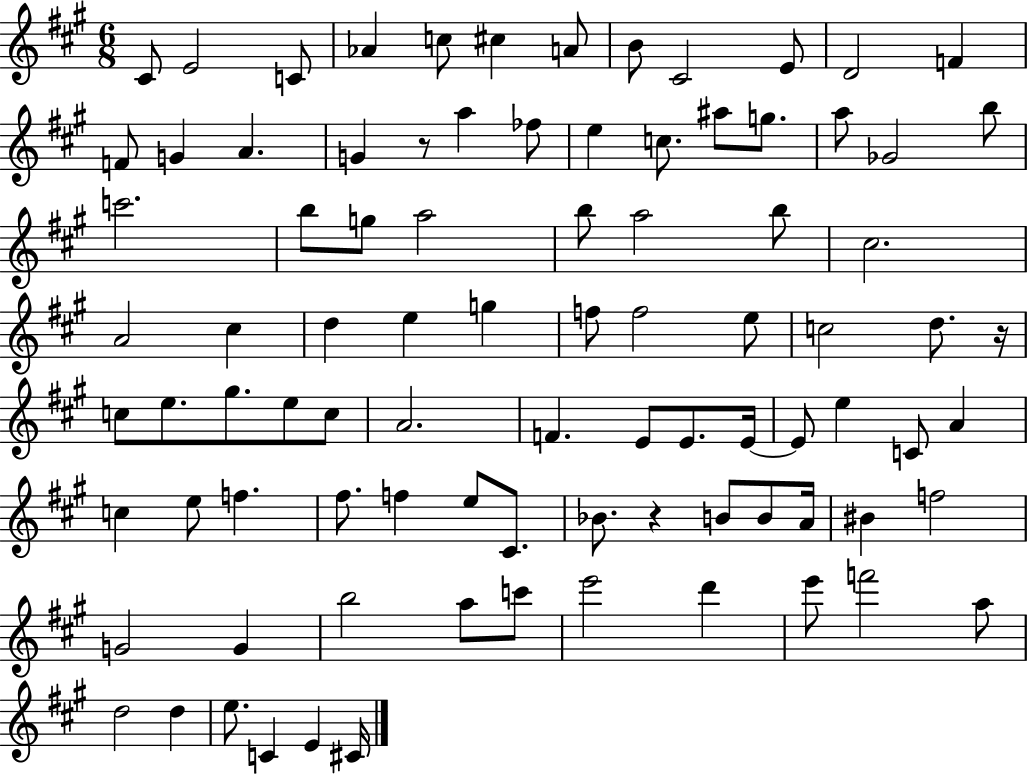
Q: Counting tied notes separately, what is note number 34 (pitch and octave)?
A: A4